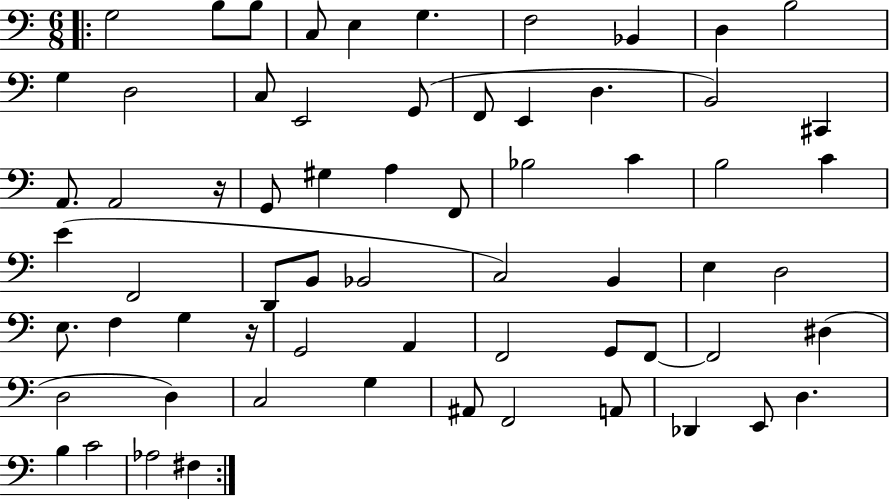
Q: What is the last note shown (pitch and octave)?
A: F#3